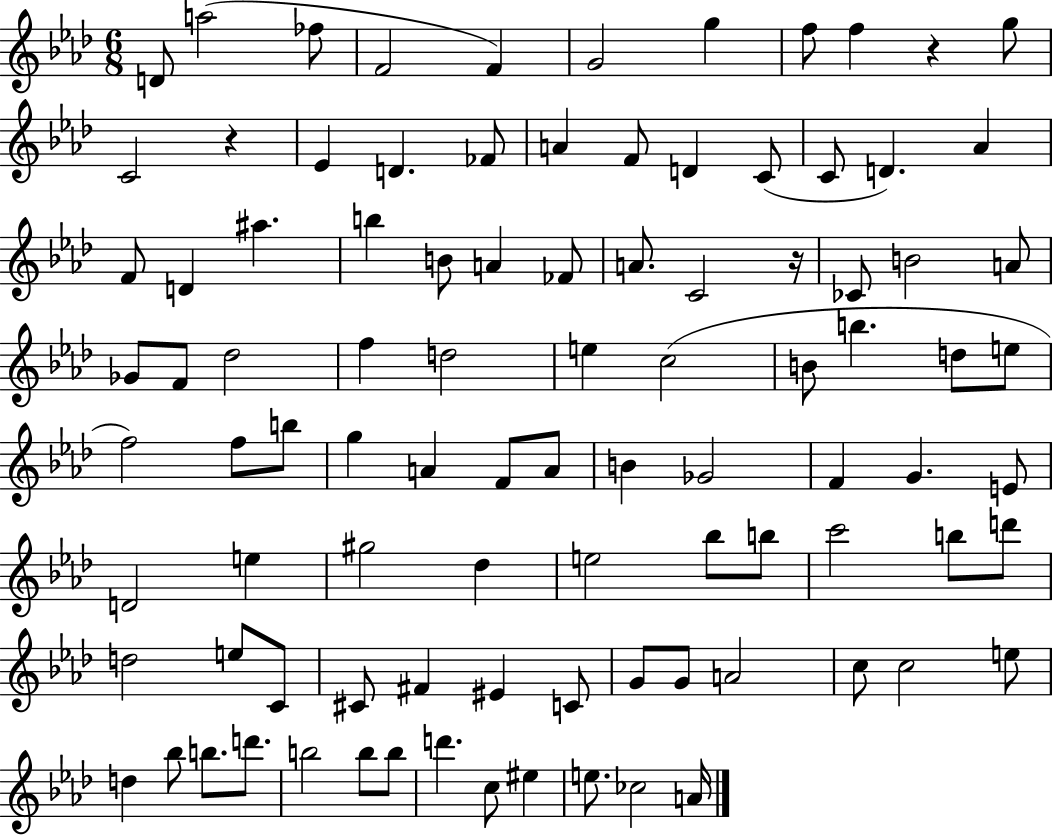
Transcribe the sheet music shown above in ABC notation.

X:1
T:
M:6/8
L:1/8
K:Ab
=D (=a4 _f | F4 F2) | G4 g2 | f f2 z2 g |
C4 z2 | E2 =D3 _F | =A2 F =D2 (C | C =D3) A2 |
F =D2 ^a3 | =b2 =B =A2 _F | =A3/2 C4 z/2 | _C =B4 =A |
_G F d4 | f2 =d4 | =e2 (c4 | =B =b3 =d =e |
f4) f =b | g2 =A2 F =A | =B2 _G4 | F2 G3 =E |
=D4 =e2 | ^g4 d2 | =e4 b =b | c'4 =b =d' |
=d4 =e C | ^C ^F2 ^E2 =C | G G =A4 | c c4 =e |
=d2 b =b3/2 =d'3/2 | =b4 =b =b | =d'3 c ^e2 | =e3/2 _c4 =A/2 |]